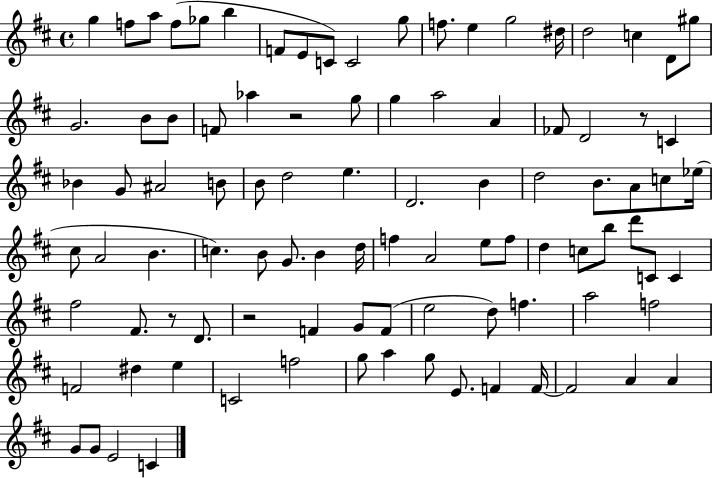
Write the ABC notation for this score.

X:1
T:
M:C
L:1/8
K:D
g2 =f a (=f _g b2 | =F E =C) =C4 g | =f3/2 e2 g4 ^d/2 | d4 =c2 D ^g |
G6 B B | =F _a2 z4 g | g2 a4 A2 | _F D4 z =C2 |
_B2 G ^A4 =B | B d4 e3 | D6 B2 | d4 B3/2 A =c (_e/2 |
c A4 B3 | =c3) B G3/2 B2 d/2 | =f2 A4 e =f | d2 =c b d' =C =C2 |
f4 F3/2 z D3/2 | z4 =F2 G (=F | e4 d) =f3 | a4 =f4 |
=F4 ^d2 e2 | =C4 =f4 | g a2 g E3/2 =F2 =F/2- | =F4 A2 A2 |
G G E4 =C2 |]